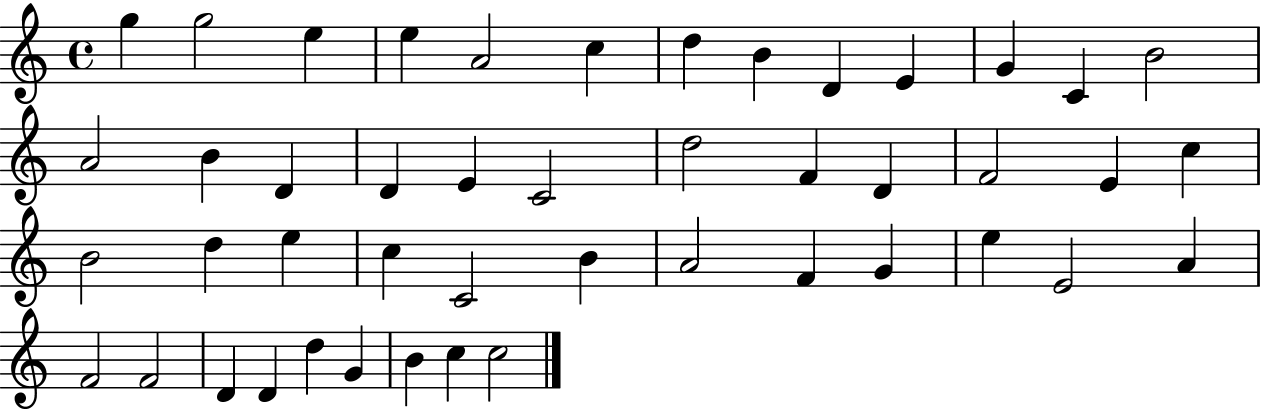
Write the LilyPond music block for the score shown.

{
  \clef treble
  \time 4/4
  \defaultTimeSignature
  \key c \major
  g''4 g''2 e''4 | e''4 a'2 c''4 | d''4 b'4 d'4 e'4 | g'4 c'4 b'2 | \break a'2 b'4 d'4 | d'4 e'4 c'2 | d''2 f'4 d'4 | f'2 e'4 c''4 | \break b'2 d''4 e''4 | c''4 c'2 b'4 | a'2 f'4 g'4 | e''4 e'2 a'4 | \break f'2 f'2 | d'4 d'4 d''4 g'4 | b'4 c''4 c''2 | \bar "|."
}